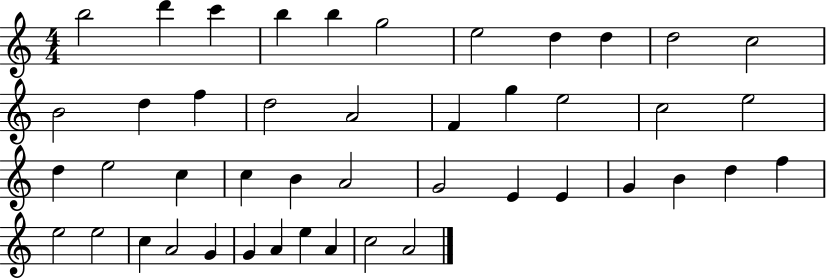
{
  \clef treble
  \numericTimeSignature
  \time 4/4
  \key c \major
  b''2 d'''4 c'''4 | b''4 b''4 g''2 | e''2 d''4 d''4 | d''2 c''2 | \break b'2 d''4 f''4 | d''2 a'2 | f'4 g''4 e''2 | c''2 e''2 | \break d''4 e''2 c''4 | c''4 b'4 a'2 | g'2 e'4 e'4 | g'4 b'4 d''4 f''4 | \break e''2 e''2 | c''4 a'2 g'4 | g'4 a'4 e''4 a'4 | c''2 a'2 | \break \bar "|."
}